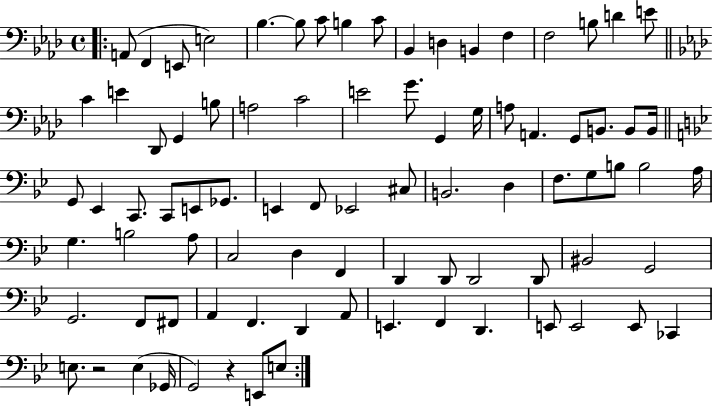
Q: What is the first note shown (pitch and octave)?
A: A2